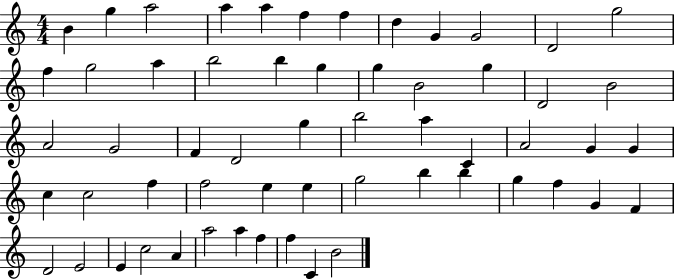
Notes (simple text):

B4/q G5/q A5/h A5/q A5/q F5/q F5/q D5/q G4/q G4/h D4/h G5/h F5/q G5/h A5/q B5/h B5/q G5/q G5/q B4/h G5/q D4/h B4/h A4/h G4/h F4/q D4/h G5/q B5/h A5/q C4/q A4/h G4/q G4/q C5/q C5/h F5/q F5/h E5/q E5/q G5/h B5/q B5/q G5/q F5/q G4/q F4/q D4/h E4/h E4/q C5/h A4/q A5/h A5/q F5/q F5/q C4/q B4/h